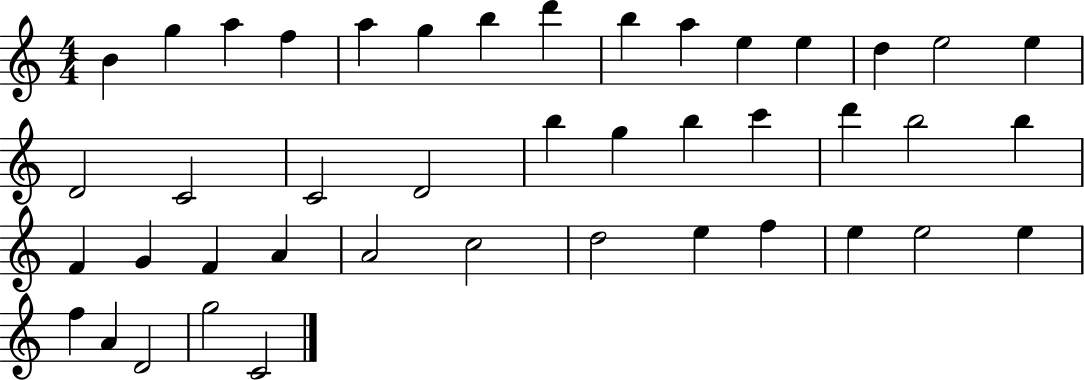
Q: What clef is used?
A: treble